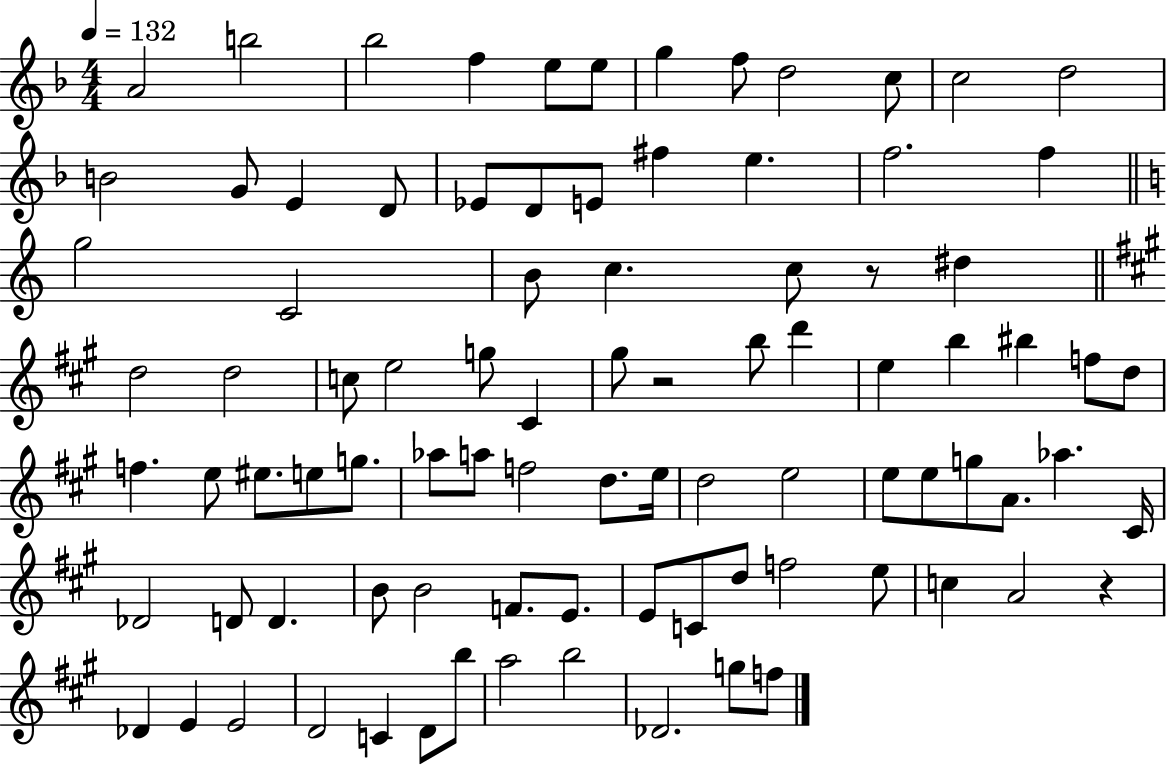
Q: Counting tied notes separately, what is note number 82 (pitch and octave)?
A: B5